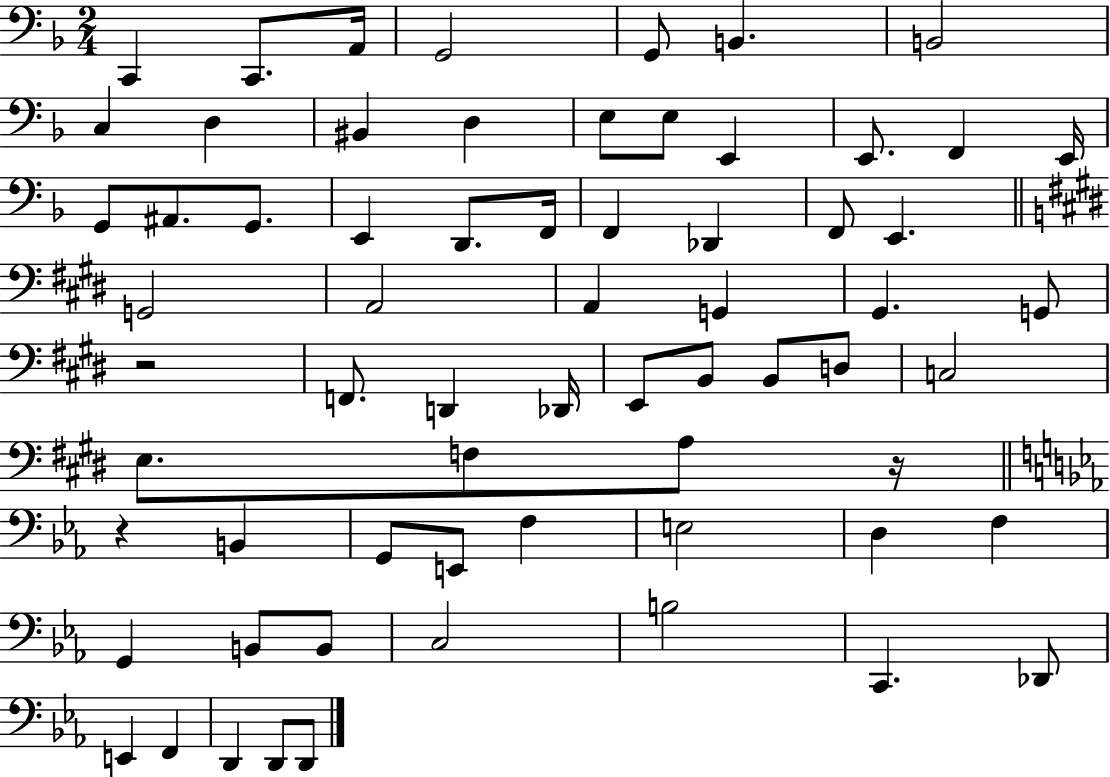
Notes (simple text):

C2/q C2/e. A2/s G2/h G2/e B2/q. B2/h C3/q D3/q B#2/q D3/q E3/e E3/e E2/q E2/e. F2/q E2/s G2/e A#2/e. G2/e. E2/q D2/e. F2/s F2/q Db2/q F2/e E2/q. G2/h A2/h A2/q G2/q G#2/q. G2/e R/h F2/e. D2/q Db2/s E2/e B2/e B2/e D3/e C3/h E3/e. F3/e A3/e R/s R/q B2/q G2/e E2/e F3/q E3/h D3/q F3/q G2/q B2/e B2/e C3/h B3/h C2/q. Db2/e E2/q F2/q D2/q D2/e D2/e